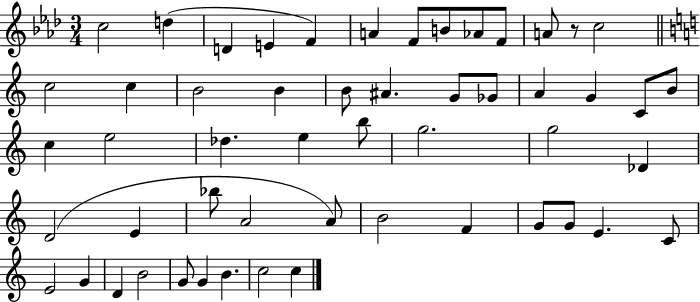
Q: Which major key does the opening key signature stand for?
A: Ab major